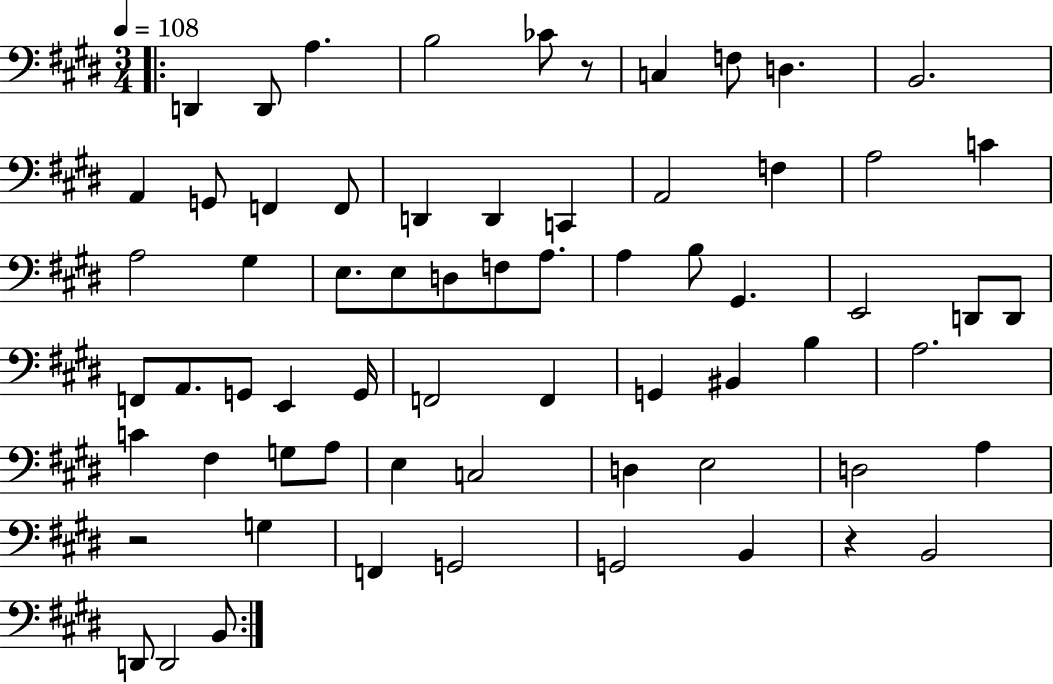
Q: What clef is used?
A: bass